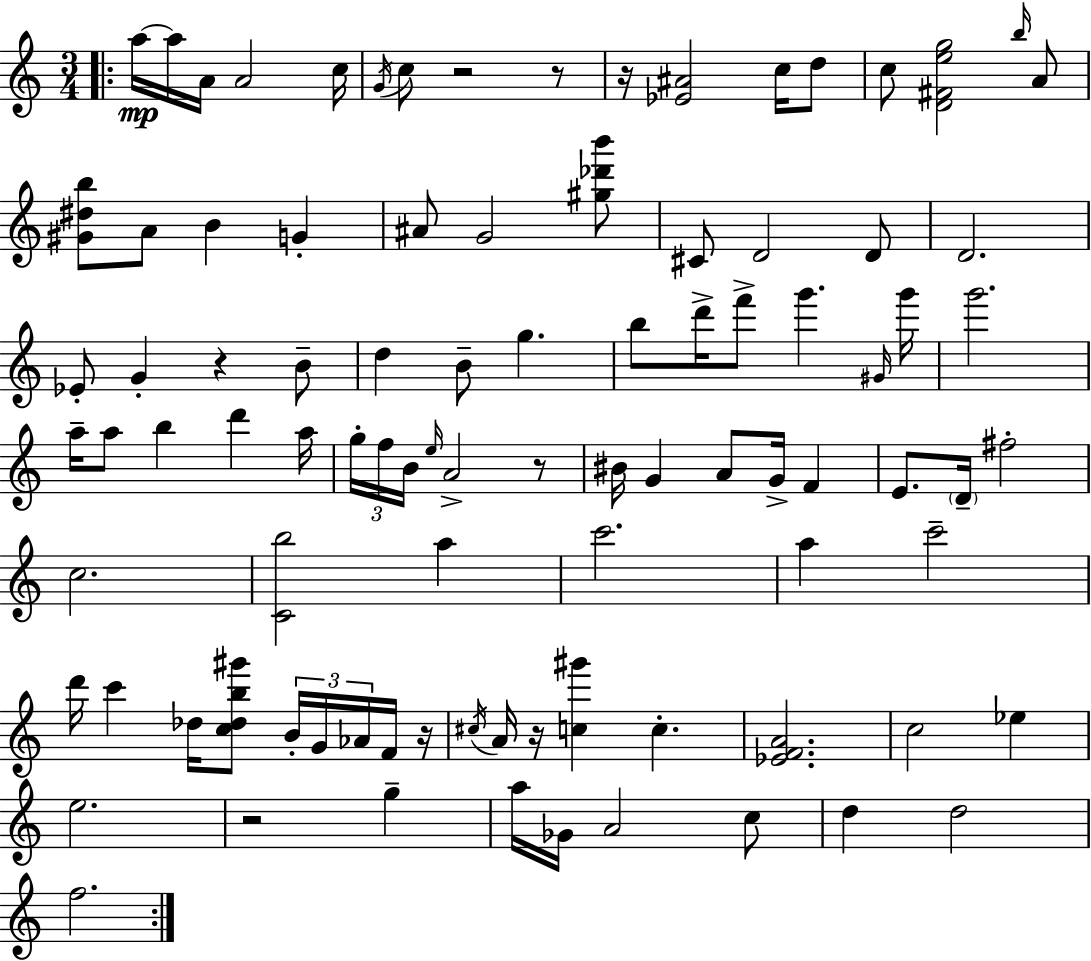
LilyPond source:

{
  \clef treble
  \numericTimeSignature
  \time 3/4
  \key c \major
  \repeat volta 2 { \bar ".|:" a''16~\mp a''16 a'16 a'2 c''16 | \acciaccatura { g'16 } c''8 r2 r8 | r16 <ees' ais'>2 c''16 d''8 | c''8 <d' fis' e'' g''>2 \grace { b''16 } a'8 | \break <gis' dis'' b''>8 a'8 b'4 g'4-. | ais'8 g'2 <gis'' des''' b'''>8 | cis'8 d'2 d'8 | d'2. | \break ees'8-. g'4-. r4 b'8-- | d''4 b'8-- g''4. | b''8 d'''16-> f'''8-> g'''4. \grace { gis'16 } g'''16 | g'''2. | \break a''16-- a''8 b''4 d'''4 a''16 | \tuplet 3/2 { g''16-. f''16 b'16 } \grace { e''16 } a'2-> r8 | bis'16 g'4 a'8 g'16-> f'4 | e'8. \parenthesize d'16-- fis''2-. | \break c''2. | <c' b''>2 a''4 | c'''2. | a''4 c'''2-- | \break d'''16 c'''4 des''16 <c'' des'' b'' gis'''>8 \tuplet 3/2 { b'16-. g'16 aes'16 } f'16 r16 | \acciaccatura { cis''16 } a'16 r16 <c'' gis'''>4 c''4.-. | <ees' f' a'>2. | c''2 ees''4 | \break e''2. | r2 g''4-- | a''16 ges'16 a'2 c''8 | d''4 d''2 | \break f''2. | }
}